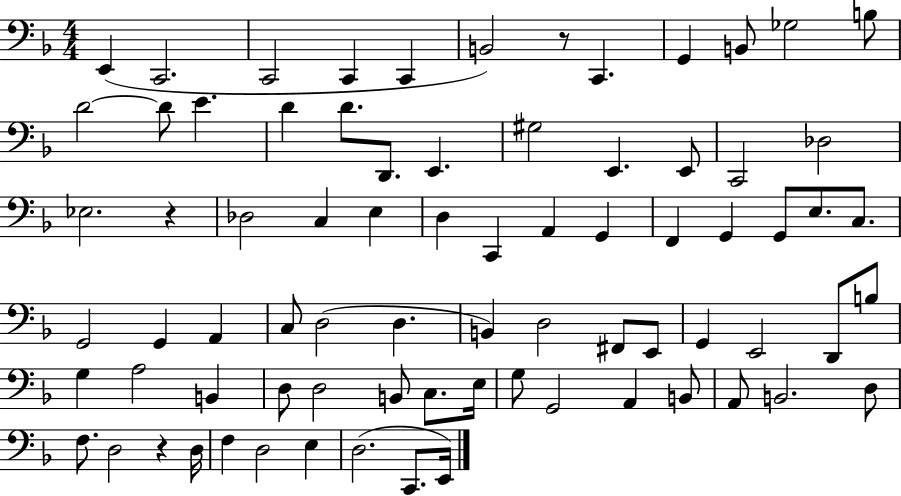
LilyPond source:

{
  \clef bass
  \numericTimeSignature
  \time 4/4
  \key f \major
  e,4( c,2. | c,2 c,4 c,4 | b,2) r8 c,4. | g,4 b,8 ges2 b8 | \break d'2~ d'8 e'4. | d'4 d'8. d,8. e,4. | gis2 e,4. e,8 | c,2 des2 | \break ees2. r4 | des2 c4 e4 | d4 c,4 a,4 g,4 | f,4 g,4 g,8 e8. c8. | \break g,2 g,4 a,4 | c8 d2( d4. | b,4) d2 fis,8 e,8 | g,4 e,2 d,8 b8 | \break g4 a2 b,4 | d8 d2 b,8 c8. e16 | g8 g,2 a,4 b,8 | a,8 b,2. d8 | \break f8. d2 r4 d16 | f4 d2 e4 | d2.( c,8. e,16) | \bar "|."
}